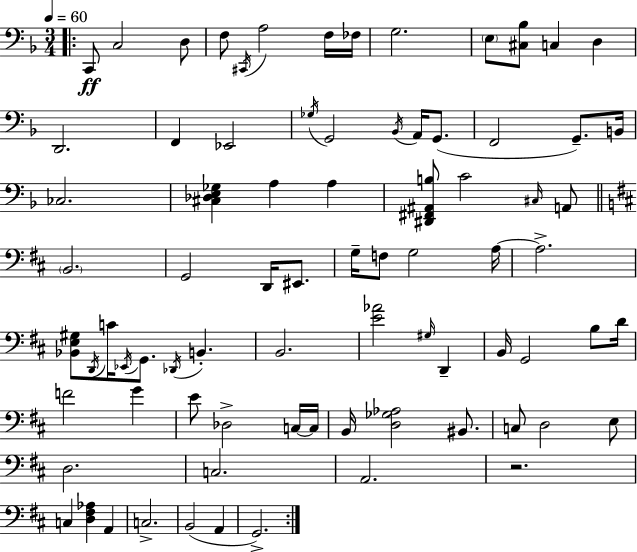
{
  \clef bass
  \numericTimeSignature
  \time 3/4
  \key f \major
  \tempo 4 = 60
  \repeat volta 2 { \bar ".|:" c,8\ff c2 d8 | f8 \acciaccatura { cis,16 } a2 f16 fes16 | g2. | \parenthesize e8 <cis bes>8 c4 d4 | \break d,2. | f,4 ees,2 | \acciaccatura { ges16 } g,2 \acciaccatura { bes,16 } a,16 g,8.( | f,2 g,8.--) b,16 | \break ces2. | <cis des e ges>4 a4 a4 | <dis, fis, ais, b>8 c'2 \grace { cis16 } a,8 | \bar "||" \break \key d \major \parenthesize b,2. | g,2 d,16 eis,8. | g16-- f8 g2 a16~ | a2.-> | \break <bes, e gis>8 \acciaccatura { d,16 } c'16 \acciaccatura { ees,16 } g,8. \acciaccatura { des,16 } b,4.-. | b,2. | <e' aes'>2 \grace { gis16 } d,4-- | b,16 g,2 b8 d'16 | \break f'2 g'4 | e'8 des2-> c16~ c16 | b,16 <d ges aes>2 bis,8. | c8 d2 e8 | \break d2. | c2. | a,2. | r2. | \break c4 <d fis aes>4 a,4 | c2.-> | b,2( a,4 | g,2.->) | \break }
}